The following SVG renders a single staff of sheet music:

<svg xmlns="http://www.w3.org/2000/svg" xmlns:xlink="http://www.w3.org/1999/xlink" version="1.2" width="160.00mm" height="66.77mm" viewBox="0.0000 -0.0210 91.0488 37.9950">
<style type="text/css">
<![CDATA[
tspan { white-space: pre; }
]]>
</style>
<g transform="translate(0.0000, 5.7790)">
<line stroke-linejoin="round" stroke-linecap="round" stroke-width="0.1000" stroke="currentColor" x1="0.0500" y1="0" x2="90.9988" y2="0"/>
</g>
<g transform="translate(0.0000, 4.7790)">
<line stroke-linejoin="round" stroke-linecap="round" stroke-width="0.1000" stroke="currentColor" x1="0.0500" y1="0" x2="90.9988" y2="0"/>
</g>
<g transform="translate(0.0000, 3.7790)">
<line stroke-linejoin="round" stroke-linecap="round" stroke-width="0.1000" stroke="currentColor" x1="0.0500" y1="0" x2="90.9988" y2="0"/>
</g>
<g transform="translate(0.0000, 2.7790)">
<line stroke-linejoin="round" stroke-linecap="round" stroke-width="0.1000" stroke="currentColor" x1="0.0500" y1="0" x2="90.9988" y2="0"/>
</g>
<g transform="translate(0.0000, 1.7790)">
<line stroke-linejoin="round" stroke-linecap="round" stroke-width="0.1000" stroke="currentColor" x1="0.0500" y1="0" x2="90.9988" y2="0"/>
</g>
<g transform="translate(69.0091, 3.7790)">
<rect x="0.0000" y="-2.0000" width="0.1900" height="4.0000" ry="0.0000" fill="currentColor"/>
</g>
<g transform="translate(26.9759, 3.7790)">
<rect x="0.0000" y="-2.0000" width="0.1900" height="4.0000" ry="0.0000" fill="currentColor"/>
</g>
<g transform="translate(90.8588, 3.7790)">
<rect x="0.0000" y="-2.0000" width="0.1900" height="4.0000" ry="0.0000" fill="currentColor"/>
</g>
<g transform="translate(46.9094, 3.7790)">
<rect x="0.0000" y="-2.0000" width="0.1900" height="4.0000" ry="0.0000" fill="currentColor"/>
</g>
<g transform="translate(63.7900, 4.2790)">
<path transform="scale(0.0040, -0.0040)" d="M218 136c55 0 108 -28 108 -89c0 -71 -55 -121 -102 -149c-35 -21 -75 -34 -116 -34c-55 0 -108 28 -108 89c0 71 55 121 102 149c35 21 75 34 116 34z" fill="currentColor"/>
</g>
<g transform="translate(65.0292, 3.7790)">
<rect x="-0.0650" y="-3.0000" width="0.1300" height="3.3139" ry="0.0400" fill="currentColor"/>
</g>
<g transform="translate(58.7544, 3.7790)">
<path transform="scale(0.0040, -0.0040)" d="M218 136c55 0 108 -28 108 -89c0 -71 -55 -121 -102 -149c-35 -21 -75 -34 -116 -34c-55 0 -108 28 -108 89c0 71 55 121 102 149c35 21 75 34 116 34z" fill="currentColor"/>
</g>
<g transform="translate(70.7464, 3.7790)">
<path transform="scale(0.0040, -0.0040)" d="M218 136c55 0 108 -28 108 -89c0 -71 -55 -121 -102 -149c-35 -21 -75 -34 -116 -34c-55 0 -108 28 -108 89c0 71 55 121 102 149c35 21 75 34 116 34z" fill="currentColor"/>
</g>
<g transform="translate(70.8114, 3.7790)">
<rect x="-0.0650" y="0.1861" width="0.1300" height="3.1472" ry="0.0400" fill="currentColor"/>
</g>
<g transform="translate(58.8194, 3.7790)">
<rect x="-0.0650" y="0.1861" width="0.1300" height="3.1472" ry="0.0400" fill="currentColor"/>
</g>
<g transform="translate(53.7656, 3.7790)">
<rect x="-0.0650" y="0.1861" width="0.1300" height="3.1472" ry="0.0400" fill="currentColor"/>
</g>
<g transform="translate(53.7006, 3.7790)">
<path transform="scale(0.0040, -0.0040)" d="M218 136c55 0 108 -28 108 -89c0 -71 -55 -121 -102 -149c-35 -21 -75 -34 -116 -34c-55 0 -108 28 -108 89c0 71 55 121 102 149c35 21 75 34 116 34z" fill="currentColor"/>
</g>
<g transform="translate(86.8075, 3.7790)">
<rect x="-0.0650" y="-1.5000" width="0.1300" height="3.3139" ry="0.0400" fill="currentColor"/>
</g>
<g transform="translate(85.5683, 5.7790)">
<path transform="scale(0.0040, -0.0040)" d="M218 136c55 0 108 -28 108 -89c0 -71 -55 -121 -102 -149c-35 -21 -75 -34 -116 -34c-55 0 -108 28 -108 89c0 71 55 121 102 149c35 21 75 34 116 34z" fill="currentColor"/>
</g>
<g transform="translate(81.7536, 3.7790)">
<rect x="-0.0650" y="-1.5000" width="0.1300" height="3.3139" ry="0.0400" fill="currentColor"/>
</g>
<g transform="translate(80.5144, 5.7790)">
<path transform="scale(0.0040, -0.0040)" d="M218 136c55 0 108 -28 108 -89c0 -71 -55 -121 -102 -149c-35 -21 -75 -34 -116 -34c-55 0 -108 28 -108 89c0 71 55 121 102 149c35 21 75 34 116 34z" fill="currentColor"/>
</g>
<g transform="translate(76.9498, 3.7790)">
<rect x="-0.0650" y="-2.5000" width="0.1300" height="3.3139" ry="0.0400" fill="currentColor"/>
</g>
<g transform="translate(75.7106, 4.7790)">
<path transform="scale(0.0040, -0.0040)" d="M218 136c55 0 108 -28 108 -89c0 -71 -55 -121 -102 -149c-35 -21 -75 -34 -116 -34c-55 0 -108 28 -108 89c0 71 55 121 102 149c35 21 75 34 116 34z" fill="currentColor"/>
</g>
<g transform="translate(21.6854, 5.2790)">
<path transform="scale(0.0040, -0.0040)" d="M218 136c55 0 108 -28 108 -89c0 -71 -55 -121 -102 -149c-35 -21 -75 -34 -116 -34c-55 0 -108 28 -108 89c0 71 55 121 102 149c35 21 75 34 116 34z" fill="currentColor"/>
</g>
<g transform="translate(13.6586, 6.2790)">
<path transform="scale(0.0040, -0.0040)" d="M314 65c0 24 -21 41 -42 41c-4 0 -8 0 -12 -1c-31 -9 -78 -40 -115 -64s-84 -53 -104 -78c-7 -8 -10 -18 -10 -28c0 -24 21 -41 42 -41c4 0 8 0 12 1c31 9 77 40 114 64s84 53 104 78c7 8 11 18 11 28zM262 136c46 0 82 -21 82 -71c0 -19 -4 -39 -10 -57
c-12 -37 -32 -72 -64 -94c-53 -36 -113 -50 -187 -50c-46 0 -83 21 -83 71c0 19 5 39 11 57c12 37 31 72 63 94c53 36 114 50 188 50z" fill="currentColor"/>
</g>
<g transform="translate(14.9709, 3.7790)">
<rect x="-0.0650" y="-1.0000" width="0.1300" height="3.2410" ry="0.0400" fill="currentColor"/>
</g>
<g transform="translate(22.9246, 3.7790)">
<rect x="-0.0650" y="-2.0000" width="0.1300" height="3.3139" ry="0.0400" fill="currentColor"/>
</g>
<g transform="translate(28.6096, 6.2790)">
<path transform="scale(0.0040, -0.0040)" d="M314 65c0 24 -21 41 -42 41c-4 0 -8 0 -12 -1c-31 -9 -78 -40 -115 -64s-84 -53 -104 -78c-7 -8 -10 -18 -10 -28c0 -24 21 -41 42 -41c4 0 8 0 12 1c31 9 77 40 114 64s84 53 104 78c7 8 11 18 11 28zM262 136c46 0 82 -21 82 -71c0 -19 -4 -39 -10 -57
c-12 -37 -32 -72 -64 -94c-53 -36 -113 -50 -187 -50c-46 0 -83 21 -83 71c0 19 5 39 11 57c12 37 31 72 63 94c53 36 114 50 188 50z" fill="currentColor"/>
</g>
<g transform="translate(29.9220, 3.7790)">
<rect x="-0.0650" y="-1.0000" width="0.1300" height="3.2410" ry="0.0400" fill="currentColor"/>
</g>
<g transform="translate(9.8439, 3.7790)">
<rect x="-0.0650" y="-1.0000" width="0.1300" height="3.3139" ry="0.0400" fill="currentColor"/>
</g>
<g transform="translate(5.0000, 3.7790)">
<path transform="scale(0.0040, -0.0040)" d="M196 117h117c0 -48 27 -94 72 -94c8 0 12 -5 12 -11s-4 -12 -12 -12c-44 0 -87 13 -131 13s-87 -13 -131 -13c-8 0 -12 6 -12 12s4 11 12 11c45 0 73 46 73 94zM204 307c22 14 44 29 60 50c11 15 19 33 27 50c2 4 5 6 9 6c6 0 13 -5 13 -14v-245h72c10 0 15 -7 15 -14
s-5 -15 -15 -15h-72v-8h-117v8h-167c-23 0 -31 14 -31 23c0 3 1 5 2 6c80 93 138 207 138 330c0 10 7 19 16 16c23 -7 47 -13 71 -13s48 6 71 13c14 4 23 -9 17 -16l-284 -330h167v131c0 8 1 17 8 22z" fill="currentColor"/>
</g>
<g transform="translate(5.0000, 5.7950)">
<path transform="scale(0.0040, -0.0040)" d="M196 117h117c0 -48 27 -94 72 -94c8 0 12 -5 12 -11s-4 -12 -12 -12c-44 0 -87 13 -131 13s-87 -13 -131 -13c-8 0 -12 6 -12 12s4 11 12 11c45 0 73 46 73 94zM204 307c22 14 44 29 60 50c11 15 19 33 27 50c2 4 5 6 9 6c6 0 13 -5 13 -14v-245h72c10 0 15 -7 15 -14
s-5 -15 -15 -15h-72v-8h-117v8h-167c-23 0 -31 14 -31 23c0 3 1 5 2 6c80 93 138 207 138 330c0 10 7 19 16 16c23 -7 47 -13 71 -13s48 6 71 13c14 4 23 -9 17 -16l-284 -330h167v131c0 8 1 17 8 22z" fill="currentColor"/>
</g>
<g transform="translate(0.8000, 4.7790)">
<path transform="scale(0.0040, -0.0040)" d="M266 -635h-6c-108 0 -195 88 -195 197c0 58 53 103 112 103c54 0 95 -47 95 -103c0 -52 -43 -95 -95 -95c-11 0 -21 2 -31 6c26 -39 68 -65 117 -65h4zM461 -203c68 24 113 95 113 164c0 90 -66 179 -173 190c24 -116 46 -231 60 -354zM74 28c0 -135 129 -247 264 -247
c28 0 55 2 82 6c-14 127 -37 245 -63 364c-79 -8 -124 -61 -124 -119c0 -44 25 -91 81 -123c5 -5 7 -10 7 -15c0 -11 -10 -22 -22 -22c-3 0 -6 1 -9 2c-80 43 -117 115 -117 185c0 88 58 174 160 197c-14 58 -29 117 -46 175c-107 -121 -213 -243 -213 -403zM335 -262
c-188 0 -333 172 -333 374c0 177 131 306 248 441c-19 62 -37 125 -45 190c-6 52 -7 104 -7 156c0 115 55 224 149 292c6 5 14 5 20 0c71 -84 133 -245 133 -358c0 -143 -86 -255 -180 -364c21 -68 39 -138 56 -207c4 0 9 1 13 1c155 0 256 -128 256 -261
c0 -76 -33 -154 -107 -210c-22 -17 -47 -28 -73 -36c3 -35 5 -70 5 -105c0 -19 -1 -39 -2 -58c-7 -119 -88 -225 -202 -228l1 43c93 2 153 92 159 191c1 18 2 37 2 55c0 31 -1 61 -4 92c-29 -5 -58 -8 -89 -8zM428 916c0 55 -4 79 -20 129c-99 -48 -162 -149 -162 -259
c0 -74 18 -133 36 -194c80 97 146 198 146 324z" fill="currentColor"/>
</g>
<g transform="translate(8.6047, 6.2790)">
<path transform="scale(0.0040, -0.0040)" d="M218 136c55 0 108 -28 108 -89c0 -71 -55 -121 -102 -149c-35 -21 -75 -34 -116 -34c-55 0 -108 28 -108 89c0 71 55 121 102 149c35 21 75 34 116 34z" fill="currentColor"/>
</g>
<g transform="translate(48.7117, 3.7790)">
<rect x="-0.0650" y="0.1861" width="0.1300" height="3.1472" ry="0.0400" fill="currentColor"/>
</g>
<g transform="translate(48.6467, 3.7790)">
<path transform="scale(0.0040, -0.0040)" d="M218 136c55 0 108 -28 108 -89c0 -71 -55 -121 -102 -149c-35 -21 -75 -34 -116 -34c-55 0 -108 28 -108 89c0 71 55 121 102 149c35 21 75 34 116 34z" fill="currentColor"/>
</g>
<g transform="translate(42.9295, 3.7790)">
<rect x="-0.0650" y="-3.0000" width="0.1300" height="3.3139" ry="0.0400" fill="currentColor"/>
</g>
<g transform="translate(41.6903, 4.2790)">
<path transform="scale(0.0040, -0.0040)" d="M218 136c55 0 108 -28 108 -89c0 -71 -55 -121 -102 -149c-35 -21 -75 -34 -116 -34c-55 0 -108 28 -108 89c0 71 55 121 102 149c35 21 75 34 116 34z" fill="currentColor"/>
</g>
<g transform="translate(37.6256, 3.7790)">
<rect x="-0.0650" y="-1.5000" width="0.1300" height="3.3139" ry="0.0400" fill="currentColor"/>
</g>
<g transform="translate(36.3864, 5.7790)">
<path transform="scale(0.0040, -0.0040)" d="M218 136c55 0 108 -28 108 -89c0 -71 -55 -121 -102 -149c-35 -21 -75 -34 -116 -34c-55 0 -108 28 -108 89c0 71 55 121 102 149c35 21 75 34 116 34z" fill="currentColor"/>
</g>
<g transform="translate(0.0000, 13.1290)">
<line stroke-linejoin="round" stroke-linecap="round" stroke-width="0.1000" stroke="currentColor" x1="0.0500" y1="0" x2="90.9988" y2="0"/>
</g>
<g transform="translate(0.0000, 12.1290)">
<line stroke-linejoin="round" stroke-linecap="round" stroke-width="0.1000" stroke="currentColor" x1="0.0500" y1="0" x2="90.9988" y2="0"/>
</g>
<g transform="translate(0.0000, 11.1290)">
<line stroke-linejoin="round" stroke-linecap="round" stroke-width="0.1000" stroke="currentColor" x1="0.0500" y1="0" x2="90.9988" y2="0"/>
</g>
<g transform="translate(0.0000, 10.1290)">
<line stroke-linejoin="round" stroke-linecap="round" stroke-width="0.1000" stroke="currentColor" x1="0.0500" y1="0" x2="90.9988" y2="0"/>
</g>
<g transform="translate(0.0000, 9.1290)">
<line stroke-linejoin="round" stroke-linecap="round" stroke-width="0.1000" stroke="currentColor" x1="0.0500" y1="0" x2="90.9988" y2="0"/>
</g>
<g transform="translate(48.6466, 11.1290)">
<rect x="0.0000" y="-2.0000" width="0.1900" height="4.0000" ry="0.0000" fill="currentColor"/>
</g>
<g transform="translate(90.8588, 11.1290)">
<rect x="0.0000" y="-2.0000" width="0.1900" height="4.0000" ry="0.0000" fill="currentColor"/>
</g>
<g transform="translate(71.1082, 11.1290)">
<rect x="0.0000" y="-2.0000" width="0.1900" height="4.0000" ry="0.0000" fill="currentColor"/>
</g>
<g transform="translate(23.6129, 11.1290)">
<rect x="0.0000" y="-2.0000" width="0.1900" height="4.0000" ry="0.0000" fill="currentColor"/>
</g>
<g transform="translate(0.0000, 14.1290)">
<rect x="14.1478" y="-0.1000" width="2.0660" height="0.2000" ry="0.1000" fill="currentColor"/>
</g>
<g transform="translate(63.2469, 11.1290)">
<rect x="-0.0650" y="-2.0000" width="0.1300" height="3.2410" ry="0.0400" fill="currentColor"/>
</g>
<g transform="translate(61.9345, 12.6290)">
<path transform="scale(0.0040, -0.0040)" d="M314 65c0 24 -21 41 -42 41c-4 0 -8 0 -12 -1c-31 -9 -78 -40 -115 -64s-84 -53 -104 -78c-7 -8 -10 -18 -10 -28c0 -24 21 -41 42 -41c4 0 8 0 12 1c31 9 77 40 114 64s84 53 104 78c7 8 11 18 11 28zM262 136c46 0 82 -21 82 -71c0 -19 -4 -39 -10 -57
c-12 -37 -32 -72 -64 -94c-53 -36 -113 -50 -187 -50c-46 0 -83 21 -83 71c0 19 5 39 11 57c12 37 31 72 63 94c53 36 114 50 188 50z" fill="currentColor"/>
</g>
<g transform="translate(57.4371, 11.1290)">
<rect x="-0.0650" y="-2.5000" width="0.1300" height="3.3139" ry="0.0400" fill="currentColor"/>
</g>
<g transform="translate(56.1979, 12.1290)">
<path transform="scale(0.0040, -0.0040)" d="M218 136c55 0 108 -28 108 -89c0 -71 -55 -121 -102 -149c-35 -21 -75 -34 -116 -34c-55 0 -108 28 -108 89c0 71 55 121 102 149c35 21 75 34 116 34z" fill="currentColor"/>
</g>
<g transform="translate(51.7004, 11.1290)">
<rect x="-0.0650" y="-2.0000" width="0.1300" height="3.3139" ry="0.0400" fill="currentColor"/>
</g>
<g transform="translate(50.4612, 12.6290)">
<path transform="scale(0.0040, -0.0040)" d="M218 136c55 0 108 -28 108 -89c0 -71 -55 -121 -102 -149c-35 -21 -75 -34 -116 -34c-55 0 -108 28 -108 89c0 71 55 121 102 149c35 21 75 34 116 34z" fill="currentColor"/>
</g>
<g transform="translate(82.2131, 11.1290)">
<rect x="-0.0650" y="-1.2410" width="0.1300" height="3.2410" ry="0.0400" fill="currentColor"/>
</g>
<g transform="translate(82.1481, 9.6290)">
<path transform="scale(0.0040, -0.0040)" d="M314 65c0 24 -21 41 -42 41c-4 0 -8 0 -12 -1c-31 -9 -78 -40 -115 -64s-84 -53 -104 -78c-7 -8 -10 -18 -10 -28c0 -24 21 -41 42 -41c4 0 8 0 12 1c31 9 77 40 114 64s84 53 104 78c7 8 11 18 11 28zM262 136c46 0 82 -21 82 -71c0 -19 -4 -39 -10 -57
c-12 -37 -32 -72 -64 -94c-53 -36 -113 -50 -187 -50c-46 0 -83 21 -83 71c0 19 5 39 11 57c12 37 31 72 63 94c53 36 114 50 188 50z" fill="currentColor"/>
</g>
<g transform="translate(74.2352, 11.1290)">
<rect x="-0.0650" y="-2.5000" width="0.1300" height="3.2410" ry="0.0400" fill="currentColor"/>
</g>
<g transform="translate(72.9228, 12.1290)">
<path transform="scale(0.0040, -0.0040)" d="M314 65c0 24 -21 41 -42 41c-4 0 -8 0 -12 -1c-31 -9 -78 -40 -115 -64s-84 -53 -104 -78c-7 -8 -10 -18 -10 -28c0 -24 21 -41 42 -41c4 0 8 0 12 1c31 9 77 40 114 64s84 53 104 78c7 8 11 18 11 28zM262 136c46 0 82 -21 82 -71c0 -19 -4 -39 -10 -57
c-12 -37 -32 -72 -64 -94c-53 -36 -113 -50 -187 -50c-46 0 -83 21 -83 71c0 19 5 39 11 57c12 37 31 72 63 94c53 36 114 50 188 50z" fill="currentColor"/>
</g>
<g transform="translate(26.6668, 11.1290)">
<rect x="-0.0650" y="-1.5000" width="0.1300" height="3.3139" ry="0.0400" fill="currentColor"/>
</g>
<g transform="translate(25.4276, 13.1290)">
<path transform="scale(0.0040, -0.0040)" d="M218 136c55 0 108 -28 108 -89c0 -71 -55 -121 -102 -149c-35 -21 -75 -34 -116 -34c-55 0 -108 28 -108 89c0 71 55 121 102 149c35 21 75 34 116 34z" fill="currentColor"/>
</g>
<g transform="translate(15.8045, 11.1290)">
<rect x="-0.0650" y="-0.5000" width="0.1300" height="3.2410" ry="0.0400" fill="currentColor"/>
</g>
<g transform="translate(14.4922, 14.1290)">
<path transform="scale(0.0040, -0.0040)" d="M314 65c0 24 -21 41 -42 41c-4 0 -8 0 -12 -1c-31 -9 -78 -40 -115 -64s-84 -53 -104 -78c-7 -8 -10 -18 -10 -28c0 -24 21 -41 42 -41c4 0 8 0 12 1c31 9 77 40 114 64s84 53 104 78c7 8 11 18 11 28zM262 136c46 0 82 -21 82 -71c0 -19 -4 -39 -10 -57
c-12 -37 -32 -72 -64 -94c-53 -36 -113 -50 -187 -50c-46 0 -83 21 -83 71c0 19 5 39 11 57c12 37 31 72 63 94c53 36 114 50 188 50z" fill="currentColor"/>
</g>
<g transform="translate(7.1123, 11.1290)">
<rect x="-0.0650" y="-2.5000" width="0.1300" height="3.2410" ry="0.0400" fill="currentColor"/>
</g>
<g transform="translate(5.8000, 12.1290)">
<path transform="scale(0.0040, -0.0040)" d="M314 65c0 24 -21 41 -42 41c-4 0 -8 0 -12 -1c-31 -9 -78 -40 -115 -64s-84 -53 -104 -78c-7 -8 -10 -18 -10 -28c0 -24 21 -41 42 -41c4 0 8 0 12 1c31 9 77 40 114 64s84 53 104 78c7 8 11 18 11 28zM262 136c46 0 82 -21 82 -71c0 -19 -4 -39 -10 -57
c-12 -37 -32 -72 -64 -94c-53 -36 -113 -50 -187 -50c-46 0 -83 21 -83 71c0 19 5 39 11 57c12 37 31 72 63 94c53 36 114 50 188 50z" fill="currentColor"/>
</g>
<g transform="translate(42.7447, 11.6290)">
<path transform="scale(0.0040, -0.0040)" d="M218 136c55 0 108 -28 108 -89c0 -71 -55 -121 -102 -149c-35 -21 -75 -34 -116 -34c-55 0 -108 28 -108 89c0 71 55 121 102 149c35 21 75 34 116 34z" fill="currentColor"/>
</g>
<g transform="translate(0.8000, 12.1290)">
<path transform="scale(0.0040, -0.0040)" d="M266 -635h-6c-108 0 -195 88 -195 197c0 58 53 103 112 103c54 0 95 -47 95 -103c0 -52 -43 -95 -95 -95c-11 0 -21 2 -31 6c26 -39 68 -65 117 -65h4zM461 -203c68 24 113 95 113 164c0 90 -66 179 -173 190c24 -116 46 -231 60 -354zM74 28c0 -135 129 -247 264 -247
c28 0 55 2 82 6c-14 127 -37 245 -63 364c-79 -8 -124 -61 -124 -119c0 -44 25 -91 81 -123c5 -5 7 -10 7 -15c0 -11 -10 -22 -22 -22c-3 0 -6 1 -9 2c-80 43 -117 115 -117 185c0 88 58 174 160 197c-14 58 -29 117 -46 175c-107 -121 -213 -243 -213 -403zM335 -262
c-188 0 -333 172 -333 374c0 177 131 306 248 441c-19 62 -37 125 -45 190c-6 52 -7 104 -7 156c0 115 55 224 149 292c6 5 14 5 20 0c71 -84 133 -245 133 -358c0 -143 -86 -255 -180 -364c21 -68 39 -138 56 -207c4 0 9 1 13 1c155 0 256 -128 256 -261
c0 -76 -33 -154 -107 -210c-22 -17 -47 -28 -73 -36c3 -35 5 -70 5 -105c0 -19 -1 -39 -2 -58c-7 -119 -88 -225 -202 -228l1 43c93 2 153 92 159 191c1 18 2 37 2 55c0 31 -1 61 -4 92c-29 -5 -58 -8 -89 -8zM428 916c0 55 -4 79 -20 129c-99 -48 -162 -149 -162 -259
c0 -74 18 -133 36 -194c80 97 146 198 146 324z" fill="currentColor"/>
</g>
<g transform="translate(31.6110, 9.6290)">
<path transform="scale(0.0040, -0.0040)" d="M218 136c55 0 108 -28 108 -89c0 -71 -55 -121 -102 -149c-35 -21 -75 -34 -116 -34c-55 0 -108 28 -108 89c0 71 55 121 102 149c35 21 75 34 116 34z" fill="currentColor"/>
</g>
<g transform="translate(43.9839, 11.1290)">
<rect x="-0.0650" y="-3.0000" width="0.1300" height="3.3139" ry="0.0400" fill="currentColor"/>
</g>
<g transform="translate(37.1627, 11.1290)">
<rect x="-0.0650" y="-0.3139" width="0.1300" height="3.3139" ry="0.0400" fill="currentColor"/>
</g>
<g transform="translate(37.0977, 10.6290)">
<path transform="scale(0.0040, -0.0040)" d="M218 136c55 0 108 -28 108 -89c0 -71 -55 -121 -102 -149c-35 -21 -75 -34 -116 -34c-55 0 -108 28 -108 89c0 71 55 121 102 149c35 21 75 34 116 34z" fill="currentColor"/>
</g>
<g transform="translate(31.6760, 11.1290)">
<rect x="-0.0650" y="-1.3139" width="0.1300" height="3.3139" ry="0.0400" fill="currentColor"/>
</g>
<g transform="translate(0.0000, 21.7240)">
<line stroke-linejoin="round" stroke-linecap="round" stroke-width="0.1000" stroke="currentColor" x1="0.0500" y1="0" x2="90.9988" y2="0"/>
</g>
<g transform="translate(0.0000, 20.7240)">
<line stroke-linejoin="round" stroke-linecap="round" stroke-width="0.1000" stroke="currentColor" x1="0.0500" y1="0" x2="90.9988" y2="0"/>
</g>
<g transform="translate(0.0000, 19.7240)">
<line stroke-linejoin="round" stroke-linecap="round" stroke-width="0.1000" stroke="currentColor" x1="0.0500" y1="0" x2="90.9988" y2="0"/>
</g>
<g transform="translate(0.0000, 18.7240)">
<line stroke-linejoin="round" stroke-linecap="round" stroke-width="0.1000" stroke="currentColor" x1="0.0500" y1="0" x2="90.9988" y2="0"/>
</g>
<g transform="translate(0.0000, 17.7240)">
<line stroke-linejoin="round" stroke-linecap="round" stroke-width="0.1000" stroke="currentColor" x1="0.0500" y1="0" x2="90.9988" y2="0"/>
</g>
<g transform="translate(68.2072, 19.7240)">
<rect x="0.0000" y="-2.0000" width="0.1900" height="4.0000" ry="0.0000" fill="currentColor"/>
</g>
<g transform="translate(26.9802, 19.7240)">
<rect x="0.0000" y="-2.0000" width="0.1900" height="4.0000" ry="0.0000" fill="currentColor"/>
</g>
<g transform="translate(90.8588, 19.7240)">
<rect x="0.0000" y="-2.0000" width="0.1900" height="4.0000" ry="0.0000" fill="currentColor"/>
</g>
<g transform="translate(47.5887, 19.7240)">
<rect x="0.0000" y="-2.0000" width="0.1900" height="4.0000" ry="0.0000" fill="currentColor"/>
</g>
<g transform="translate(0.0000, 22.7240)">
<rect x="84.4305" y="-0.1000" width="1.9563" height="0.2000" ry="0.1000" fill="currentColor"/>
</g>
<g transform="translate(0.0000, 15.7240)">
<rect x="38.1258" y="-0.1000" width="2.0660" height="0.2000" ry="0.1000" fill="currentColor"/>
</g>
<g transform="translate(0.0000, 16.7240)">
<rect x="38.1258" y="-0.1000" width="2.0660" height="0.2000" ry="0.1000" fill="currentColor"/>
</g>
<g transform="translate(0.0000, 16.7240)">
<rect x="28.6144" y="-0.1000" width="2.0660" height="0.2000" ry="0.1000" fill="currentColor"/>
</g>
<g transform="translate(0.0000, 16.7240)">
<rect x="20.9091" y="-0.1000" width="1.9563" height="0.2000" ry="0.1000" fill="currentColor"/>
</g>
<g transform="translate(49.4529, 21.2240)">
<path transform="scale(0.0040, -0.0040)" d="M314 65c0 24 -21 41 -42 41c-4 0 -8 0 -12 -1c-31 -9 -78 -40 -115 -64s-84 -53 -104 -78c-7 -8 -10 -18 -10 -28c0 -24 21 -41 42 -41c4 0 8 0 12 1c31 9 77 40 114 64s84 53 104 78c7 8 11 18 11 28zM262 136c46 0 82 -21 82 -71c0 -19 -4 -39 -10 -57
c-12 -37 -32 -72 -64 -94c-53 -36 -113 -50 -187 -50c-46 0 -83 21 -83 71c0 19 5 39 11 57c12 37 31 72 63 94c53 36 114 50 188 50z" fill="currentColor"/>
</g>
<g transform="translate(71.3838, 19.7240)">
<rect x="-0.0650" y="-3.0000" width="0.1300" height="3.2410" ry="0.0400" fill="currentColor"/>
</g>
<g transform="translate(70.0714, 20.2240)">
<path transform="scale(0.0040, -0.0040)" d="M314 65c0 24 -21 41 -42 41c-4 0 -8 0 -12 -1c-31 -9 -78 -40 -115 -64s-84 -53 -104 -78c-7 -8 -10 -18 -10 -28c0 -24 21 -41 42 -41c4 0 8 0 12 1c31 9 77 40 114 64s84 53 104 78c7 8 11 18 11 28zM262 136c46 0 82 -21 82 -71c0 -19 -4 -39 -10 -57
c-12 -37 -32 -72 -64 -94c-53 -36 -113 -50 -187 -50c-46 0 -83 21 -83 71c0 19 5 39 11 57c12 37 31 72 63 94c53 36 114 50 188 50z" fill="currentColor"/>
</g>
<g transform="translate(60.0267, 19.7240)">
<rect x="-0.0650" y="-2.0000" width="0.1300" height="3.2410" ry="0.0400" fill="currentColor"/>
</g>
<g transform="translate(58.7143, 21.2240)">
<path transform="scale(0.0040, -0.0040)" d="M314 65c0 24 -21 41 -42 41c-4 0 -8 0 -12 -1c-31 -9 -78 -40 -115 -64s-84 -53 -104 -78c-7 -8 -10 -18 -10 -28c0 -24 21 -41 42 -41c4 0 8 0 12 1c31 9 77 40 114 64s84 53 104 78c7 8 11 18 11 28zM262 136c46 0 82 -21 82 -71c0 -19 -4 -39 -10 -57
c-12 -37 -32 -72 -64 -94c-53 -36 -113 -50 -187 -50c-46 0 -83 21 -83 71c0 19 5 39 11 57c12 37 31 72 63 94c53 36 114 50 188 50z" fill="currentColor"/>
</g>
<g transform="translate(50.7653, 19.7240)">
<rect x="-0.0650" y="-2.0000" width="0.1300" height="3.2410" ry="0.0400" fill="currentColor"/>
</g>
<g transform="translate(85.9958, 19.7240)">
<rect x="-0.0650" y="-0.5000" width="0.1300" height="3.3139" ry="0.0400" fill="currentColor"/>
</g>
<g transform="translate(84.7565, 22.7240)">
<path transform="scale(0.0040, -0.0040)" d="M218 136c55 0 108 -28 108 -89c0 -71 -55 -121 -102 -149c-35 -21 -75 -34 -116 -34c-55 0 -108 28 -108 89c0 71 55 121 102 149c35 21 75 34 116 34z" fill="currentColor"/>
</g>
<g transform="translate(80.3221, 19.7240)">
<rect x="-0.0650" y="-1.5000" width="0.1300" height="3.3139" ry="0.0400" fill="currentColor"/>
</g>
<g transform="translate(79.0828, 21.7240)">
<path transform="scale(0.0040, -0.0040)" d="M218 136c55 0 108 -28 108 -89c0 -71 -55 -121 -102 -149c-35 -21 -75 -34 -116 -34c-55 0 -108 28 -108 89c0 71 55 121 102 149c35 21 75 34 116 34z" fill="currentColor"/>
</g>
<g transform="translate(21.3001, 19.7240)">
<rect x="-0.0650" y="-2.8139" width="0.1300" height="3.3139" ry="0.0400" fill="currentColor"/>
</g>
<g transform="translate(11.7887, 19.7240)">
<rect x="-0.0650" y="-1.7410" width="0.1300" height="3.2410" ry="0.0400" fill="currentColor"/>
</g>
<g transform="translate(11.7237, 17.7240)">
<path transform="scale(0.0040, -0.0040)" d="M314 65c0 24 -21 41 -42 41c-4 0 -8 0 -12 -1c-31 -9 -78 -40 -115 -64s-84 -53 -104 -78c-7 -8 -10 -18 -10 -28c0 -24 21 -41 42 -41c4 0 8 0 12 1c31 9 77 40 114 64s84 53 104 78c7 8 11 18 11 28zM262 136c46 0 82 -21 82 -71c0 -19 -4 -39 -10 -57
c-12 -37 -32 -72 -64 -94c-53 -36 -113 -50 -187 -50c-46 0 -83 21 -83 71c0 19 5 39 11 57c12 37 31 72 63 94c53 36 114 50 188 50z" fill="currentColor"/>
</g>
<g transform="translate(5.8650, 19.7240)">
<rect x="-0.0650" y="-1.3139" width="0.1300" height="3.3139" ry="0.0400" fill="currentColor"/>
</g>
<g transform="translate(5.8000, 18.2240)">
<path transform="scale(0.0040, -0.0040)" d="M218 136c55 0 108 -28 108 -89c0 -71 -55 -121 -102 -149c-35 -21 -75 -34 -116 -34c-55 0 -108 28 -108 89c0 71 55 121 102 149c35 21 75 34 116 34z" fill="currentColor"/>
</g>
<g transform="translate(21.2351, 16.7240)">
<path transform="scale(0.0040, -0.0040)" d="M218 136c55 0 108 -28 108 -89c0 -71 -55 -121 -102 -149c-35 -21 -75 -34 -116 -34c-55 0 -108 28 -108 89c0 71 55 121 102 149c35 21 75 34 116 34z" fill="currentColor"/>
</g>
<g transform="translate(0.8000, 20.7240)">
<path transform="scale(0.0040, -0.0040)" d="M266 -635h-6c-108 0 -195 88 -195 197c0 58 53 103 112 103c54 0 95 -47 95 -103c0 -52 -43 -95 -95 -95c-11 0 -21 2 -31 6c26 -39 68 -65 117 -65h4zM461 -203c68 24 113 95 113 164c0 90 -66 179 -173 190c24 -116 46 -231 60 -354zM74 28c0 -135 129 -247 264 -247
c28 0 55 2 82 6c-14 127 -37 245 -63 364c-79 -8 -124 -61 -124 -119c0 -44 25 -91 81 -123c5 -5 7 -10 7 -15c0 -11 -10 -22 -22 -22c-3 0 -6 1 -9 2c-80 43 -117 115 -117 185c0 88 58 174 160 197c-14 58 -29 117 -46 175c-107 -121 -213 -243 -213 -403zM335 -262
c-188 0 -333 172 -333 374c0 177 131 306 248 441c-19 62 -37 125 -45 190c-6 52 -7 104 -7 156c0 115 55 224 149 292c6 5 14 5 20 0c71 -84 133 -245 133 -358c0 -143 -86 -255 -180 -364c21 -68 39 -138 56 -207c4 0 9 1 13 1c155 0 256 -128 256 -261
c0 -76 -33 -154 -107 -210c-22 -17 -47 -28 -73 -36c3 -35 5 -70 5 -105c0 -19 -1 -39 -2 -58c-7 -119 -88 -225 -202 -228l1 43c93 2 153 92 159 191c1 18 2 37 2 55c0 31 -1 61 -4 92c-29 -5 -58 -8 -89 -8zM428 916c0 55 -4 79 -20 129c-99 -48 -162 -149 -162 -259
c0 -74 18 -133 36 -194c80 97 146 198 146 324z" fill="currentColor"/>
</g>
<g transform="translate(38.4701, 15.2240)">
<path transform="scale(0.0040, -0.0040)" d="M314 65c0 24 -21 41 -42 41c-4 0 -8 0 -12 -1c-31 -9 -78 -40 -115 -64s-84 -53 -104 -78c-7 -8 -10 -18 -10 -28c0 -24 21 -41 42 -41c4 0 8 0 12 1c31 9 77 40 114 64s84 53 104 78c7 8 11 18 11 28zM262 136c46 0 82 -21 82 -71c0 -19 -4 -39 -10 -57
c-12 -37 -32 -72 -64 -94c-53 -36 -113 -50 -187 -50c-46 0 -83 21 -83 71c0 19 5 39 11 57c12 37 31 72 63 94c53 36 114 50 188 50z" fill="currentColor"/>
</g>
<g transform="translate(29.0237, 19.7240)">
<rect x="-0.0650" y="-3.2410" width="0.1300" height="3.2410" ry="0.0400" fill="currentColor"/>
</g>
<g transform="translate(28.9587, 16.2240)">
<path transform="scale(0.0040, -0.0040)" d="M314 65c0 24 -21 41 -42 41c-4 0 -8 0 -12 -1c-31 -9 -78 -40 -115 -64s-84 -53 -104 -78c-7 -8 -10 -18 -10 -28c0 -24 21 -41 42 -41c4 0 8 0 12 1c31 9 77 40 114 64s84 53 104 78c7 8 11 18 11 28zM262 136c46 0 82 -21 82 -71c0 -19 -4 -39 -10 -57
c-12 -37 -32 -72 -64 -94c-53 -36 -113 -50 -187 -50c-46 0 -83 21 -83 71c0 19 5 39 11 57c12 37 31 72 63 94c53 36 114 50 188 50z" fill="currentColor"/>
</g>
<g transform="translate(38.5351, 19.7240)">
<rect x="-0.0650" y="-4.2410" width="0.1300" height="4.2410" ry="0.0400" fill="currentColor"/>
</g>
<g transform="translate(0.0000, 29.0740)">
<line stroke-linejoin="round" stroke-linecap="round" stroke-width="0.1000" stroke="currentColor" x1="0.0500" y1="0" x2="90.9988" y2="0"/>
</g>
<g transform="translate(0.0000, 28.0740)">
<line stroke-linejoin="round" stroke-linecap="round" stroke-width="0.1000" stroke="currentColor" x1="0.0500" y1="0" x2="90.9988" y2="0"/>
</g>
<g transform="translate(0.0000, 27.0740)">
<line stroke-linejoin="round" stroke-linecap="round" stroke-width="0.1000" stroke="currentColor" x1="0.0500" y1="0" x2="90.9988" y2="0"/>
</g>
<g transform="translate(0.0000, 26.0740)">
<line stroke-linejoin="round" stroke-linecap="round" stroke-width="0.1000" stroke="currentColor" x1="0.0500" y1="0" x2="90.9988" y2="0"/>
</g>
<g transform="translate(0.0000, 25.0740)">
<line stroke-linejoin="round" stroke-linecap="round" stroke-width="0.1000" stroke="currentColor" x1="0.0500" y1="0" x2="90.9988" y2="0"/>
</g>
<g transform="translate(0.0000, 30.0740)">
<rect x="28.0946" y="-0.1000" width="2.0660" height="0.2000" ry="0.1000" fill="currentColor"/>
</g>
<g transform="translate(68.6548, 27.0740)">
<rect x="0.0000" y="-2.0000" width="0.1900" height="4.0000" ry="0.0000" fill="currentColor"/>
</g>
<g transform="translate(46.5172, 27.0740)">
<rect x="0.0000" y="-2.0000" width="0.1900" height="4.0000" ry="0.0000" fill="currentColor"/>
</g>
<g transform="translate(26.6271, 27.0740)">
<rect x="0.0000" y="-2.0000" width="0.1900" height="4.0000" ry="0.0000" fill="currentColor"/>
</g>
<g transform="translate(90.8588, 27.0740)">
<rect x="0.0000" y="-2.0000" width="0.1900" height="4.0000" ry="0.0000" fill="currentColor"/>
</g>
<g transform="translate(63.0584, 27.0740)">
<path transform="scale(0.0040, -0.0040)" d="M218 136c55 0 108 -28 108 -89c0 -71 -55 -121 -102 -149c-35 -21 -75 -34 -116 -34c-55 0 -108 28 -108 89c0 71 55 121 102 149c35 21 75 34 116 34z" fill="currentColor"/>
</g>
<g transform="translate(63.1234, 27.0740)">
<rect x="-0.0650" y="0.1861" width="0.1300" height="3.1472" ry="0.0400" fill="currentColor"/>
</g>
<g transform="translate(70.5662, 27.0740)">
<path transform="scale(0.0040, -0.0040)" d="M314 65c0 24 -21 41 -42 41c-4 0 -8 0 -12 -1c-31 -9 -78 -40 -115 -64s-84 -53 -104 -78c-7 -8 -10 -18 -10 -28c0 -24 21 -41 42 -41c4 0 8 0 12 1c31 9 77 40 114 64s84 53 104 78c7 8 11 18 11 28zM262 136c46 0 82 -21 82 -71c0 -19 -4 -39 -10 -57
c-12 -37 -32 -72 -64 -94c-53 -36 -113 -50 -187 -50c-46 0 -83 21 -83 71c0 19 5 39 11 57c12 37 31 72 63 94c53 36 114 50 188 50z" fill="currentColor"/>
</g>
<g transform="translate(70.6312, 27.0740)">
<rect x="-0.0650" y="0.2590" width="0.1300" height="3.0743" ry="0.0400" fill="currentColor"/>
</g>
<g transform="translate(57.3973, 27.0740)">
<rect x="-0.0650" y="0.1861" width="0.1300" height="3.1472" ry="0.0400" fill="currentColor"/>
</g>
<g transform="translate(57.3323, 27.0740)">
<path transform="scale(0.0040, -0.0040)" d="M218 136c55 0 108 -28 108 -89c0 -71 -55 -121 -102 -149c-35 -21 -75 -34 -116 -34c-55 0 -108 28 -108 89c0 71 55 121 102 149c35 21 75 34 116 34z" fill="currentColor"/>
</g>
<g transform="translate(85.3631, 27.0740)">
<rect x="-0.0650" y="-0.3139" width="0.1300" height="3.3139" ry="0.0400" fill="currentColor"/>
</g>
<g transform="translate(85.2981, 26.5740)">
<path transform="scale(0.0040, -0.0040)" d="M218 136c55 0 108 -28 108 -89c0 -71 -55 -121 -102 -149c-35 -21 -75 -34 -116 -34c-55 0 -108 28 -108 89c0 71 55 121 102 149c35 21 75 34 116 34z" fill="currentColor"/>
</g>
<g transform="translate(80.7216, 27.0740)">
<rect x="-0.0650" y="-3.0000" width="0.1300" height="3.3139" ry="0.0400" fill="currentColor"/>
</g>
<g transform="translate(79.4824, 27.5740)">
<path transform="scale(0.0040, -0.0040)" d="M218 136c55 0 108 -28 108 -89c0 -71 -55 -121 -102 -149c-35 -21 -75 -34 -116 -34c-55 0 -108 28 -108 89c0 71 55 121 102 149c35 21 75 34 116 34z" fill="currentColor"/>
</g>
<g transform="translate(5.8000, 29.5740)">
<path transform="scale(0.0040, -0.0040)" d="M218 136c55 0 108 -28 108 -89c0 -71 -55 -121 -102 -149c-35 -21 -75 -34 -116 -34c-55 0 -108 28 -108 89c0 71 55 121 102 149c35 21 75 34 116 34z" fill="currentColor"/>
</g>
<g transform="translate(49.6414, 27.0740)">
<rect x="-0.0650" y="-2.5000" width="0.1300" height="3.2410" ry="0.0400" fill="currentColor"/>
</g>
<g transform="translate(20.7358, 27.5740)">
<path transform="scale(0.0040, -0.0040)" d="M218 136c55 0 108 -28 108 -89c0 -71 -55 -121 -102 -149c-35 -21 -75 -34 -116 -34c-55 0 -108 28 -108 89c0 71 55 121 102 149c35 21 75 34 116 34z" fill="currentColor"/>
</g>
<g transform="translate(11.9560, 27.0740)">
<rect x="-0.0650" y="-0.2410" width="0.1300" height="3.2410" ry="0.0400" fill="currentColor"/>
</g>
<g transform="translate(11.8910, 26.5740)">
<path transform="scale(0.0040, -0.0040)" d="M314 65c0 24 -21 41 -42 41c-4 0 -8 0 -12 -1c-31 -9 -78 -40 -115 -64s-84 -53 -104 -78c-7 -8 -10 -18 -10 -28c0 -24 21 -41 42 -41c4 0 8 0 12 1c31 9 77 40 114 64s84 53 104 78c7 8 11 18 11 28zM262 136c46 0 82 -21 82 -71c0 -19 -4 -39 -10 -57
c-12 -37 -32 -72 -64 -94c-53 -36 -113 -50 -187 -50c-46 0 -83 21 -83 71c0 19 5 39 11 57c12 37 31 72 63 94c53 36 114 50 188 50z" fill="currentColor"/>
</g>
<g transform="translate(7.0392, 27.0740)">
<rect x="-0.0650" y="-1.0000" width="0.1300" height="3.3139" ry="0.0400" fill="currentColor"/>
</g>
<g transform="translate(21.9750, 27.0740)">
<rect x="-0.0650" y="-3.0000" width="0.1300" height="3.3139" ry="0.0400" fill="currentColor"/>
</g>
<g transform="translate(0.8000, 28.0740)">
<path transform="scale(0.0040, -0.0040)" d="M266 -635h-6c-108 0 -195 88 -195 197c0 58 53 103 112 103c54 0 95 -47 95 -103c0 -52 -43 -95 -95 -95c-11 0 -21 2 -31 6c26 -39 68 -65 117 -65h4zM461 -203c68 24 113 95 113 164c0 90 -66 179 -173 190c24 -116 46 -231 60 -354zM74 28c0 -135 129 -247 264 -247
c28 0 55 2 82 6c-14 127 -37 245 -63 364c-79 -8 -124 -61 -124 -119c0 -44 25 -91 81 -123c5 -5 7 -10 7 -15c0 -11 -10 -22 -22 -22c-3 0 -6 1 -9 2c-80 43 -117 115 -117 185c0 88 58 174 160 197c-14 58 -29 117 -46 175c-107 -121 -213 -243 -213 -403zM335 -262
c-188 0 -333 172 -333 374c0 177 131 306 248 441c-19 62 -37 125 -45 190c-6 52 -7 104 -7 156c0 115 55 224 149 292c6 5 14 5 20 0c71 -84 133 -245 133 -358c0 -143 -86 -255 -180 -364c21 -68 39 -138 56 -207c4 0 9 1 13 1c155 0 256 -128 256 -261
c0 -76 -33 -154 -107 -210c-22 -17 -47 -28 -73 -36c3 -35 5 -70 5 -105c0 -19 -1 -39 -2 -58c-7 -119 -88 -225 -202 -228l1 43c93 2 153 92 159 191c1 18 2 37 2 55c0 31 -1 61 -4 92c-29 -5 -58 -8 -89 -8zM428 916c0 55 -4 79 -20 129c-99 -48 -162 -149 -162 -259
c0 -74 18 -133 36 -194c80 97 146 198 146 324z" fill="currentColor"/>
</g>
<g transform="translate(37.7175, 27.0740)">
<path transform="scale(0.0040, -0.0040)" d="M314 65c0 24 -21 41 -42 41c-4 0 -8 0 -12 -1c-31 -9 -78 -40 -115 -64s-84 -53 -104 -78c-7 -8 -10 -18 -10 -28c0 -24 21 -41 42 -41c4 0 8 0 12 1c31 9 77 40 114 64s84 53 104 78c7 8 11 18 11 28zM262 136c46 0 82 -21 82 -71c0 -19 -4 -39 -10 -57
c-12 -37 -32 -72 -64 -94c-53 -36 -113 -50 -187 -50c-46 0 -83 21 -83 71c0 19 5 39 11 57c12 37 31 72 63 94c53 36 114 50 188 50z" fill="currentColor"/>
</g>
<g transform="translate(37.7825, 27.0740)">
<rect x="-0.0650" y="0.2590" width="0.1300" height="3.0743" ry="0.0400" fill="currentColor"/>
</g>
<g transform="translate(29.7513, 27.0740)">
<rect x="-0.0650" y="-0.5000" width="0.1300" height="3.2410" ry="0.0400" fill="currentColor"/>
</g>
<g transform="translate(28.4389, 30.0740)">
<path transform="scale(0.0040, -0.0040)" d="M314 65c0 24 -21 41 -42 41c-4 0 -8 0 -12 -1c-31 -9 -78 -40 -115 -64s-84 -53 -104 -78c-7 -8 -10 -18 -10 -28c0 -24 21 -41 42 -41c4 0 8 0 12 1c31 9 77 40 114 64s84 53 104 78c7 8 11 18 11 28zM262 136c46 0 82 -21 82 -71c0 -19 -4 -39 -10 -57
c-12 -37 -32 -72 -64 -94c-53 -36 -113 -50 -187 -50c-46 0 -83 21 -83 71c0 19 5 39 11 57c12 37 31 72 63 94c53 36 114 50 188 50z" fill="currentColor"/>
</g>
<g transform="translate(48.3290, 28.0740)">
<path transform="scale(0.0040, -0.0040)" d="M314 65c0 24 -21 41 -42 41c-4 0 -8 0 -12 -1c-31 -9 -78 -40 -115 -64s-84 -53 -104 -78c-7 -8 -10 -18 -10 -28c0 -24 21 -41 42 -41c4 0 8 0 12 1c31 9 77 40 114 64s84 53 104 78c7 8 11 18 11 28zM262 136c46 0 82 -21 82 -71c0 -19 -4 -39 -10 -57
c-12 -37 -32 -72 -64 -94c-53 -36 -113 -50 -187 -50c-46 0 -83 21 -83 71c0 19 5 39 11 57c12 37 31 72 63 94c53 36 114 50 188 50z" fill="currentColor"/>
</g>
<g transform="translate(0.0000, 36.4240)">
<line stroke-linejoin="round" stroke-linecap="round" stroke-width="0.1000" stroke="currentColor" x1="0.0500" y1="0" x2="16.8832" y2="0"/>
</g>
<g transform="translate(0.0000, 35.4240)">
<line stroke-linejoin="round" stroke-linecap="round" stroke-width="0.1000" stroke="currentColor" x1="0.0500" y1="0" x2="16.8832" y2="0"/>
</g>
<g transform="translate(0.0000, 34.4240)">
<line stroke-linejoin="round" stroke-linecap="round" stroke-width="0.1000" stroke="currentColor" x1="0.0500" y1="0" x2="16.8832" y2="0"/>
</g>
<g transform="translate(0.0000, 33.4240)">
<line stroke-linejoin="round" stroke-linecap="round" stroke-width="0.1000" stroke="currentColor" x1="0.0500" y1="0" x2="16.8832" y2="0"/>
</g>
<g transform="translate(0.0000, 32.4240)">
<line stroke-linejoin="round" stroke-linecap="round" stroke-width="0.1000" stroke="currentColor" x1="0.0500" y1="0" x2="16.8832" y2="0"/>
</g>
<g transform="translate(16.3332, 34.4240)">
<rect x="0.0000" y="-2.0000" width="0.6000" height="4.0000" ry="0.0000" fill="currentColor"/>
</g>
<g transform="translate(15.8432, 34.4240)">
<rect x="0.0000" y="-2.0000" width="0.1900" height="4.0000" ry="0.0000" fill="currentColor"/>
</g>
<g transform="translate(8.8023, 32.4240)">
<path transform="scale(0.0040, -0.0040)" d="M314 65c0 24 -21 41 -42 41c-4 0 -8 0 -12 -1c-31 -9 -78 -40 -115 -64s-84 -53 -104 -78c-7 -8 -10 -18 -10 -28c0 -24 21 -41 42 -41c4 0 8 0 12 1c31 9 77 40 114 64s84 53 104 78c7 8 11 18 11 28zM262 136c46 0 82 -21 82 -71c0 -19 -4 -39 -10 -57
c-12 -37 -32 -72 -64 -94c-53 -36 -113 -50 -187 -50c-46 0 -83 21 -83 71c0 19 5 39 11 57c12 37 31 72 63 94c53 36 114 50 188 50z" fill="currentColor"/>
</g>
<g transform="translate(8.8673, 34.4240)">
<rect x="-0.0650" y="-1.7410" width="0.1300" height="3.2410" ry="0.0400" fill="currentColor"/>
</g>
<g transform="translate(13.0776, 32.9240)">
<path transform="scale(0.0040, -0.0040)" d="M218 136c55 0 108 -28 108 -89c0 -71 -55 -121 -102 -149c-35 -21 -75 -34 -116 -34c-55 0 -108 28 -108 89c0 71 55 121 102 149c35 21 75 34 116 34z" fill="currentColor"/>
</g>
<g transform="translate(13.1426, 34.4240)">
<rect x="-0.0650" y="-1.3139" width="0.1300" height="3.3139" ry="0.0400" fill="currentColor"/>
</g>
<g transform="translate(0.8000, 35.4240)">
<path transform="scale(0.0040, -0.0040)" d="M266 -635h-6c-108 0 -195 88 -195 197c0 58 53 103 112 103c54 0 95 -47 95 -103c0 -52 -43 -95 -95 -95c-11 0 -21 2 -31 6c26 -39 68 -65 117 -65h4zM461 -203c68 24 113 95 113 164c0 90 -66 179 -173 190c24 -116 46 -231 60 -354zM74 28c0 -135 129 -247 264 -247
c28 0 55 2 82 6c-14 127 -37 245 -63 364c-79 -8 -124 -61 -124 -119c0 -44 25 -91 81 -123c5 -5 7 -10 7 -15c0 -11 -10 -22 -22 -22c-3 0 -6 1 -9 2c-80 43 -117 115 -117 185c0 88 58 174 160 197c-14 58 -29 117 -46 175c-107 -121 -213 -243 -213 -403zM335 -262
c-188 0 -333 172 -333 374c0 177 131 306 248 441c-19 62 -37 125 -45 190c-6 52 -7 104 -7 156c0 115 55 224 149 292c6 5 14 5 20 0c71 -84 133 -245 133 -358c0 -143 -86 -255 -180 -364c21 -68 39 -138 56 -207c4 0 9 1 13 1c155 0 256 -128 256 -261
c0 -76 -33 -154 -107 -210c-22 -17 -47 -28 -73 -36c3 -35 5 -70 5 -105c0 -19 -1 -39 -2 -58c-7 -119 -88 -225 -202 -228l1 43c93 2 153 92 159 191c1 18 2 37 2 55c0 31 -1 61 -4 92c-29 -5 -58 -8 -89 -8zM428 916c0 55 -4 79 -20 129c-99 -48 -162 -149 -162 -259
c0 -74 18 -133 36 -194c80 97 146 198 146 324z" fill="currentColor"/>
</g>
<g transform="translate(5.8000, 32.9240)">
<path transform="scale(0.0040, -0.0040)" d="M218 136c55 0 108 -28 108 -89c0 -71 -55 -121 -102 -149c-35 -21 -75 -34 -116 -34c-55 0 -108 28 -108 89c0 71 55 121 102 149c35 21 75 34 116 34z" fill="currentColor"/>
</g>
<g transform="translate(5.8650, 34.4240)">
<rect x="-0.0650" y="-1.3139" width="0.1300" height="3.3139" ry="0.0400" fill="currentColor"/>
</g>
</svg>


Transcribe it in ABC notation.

X:1
T:
M:4/4
L:1/8
K:C
D2 D4 F2 | D4 E2 A2 | B2 B2 B2 A2 | B2 G2 E2 E2 |
G4 C4 | E2 e2 c2 A2 | F2 G2 F4 | G4 e4 |
e2 f4 a2 | b4 d'4 | F4 F4 | A4 E2 C2 |
D2 c4 A2 | C4 B4 | G4 B2 B2 | B4 A2 c2 |
e2 f4 e2 |]